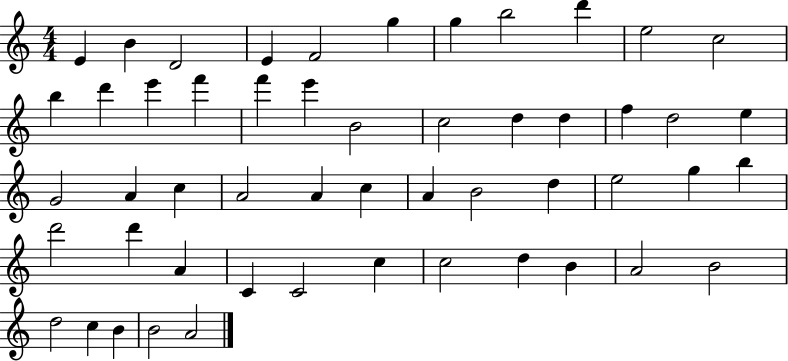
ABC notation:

X:1
T:
M:4/4
L:1/8
K:C
E2 B2 D4 | E2 F4 g2 | g2 b4 d'2 | e4 c4 |
b2 d'2 e'2 f'2 | f'2 e'2 B4 | c4 d2 d2 | f2 d4 e2 |
G4 A2 c2 | A4 A2 c2 | A2 B4 d2 | e4 g2 b2 |
d'4 d'2 A2 | C2 C4 c2 | c4 d2 B2 | A4 B4 |
d4 c2 B2 | B4 A4 |]